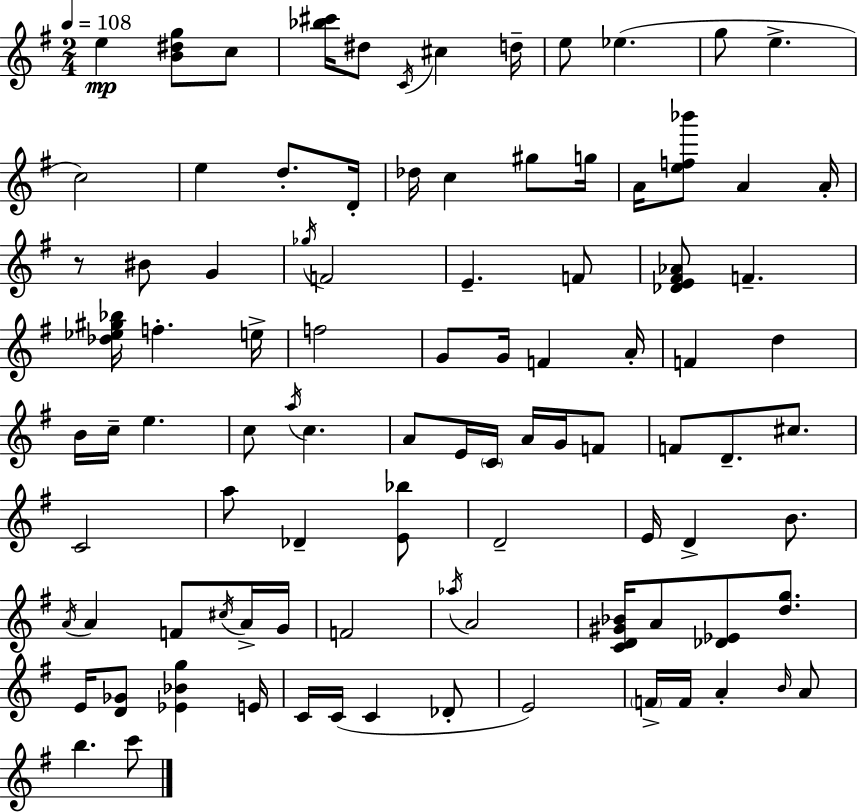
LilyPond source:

{
  \clef treble
  \numericTimeSignature
  \time 2/4
  \key e \minor
  \tempo 4 = 108
  e''4\mp <b' dis'' g''>8 c''8 | <bes'' cis'''>16 dis''8 \acciaccatura { c'16 } cis''4 d''16-- | e''8 ees''4.( | g''8 e''4.-> | \break c''2) | e''4 d''8.-. d'16-. | des''16 c''4 gis''8 g''16 | a'16 <e'' f'' bes'''>8 a'4 a'16-. | \break r8 bis'8 g'4 | \acciaccatura { ges''16 } f'2 | e'4.-- f'8 | <des' e' fis' aes'>8 f'4.-- | \break <des'' ees'' gis'' bes''>16 f''4.-. e''16-> | f''2 | g'8 g'16 f'4 a'16-. | f'4 d''4 | \break b'16 c''16-- e''4. | c''8 \acciaccatura { a''16 } c''4. | a'8 e'16 \parenthesize c'16 a'16 g'16 f'8 | f'8 d'8.-- cis''8. | \break c'2 | a''8 des'4-- <e' bes''>8 | d'2-- | e'16 d'4-> b'8. | \break \acciaccatura { a'16 } a'4 f'8 \acciaccatura { cis''16 } a'16-> g'16 | f'2 | \acciaccatura { aes''16 } a'2 | <c' d' gis' bes'>16 a'8 <des' ees'>8 <d'' g''>8. | \break e'16 <d' ges'>8 <ees' bes' g''>4 e'16 | c'16 c'16( c'4 des'8-. | e'2) | \parenthesize f'16-> f'16 a'4-. \grace { b'16 } a'8 | \break b''4. c'''8 | \bar "|."
}